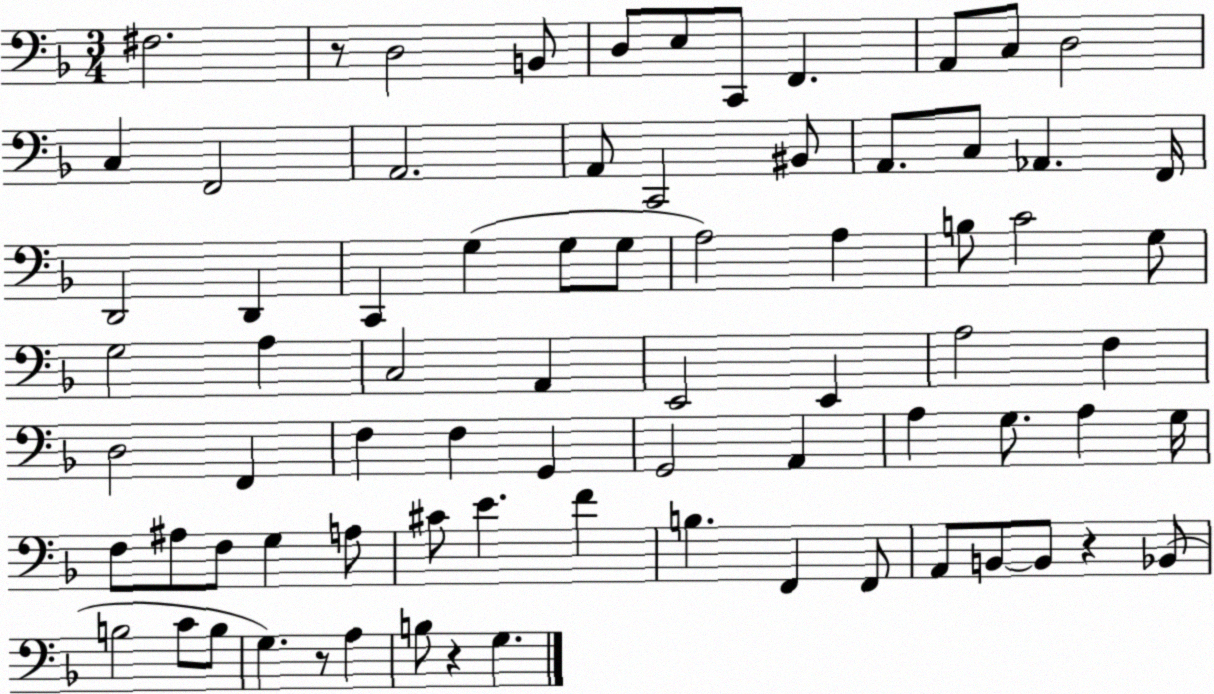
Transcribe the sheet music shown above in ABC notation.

X:1
T:
M:3/4
L:1/8
K:F clef=bass
^F,6 | z D,4 =B,, | D, E, C,, F,,3 | A,, C, D,4 |
C,2 F,,4 | A,,6 | A,, C,,4 ^B,, | A,,3/2 C, _A,,3 F,,/2 |
D,,4 D,,2 | C,,2 (G,2 G, G, | A,4) A,2 | =B, C4 G, |
G,4 A,2 | C,4 A,,2 | E,,4 E,,2 | A,4 F,2 |
D,4 F,,2 | F,2 F,2 G,,2 | G,,4 A,,2 | A,2 G,3/2 A,2 G,/2 |
F, ^A, F, G,2 =A, | ^C E3 F2 | =B,3 F,,2 F,, | A,, =B,,- =B,, z2 (_B,, |
=B,4 C =B, | G,3) z A,2 | =B, z2 G,3 |]